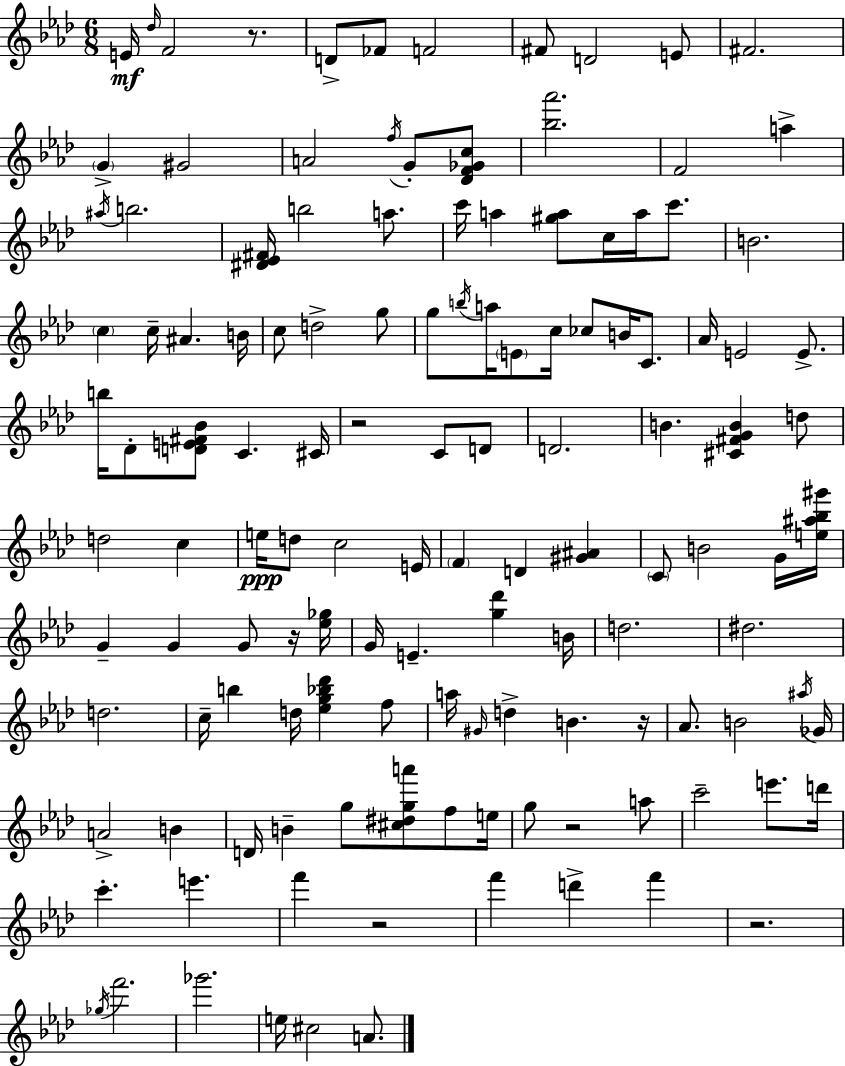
X:1
T:
M:6/8
L:1/8
K:Fm
!mf!=E/2 {d/2} F4 z3/2 | !accent!=D _F =F4 | ^F =D4 =E | ^F6 |
!accent!G2 ^G4 | =A4 {/f/2} .G [DF_Gc] | [ba']6 | F4 !accent!=a2 |
{/^a/2} =b6 | [^DE^F]/2 =b4 =a3/2 | c'/2 =a2 [^g=a] c/2 =a/2 c'3/2 | =B6 |
c2 !tenuto!c/2 ^A3 =B/2 | c !accent!=d4 g | g {/=b/2} =a/2 =E c/2 _c =B/2 =C3/2 | A/2 =E4 !accent!=E3/2 |
=b/2 .D [=D=E^F_B] C3 ^C/2 | z4 C =D | =D6 | =B3 [^C^FG=B]2 =d |
=d4 c2 | !ppp!=e/2 =d c4 =E/2 | F2 =D2 [^G^A]2 | C =B4 G/2 [=e^a_b^g']/2 |
!tenuto!G2 G2 G z/2 [e_g]/2 | G/2 !tenuto!=E3 [gd']2 =B/2 | =d6 | ^d6 |
=d6 | !tenuto!c/2 =b2 =d/2 [eg_b_d']2 f | =a/2 {^G/2} !accent!=d2 =B3 z/2 | A3/2 =B4 {/^a/2} _G/2 |
!accent!=A4 =B2 | =D/2 !tenuto!=B2 g [^c^dg=a'] f =e/2 | g z4 =a | !tenuto!c'4 =e'3/2 =d'/2 |
.c'3 =e'3 | f'2 z4 | f'2 !accent!=d'2 f'2 | z6 |
{/_g/2} f'6 | _g'6 | =e/2 ^c4 =A3/2 |]